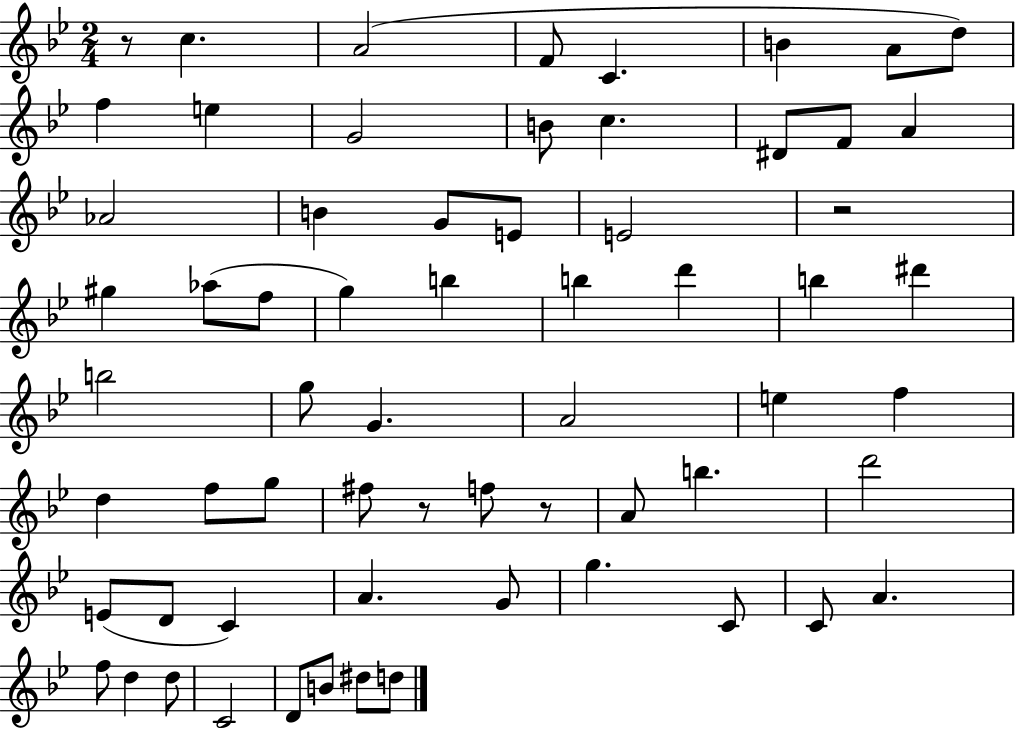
R/e C5/q. A4/h F4/e C4/q. B4/q A4/e D5/e F5/q E5/q G4/h B4/e C5/q. D#4/e F4/e A4/q Ab4/h B4/q G4/e E4/e E4/h R/h G#5/q Ab5/e F5/e G5/q B5/q B5/q D6/q B5/q D#6/q B5/h G5/e G4/q. A4/h E5/q F5/q D5/q F5/e G5/e F#5/e R/e F5/e R/e A4/e B5/q. D6/h E4/e D4/e C4/q A4/q. G4/e G5/q. C4/e C4/e A4/q. F5/e D5/q D5/e C4/h D4/e B4/e D#5/e D5/e